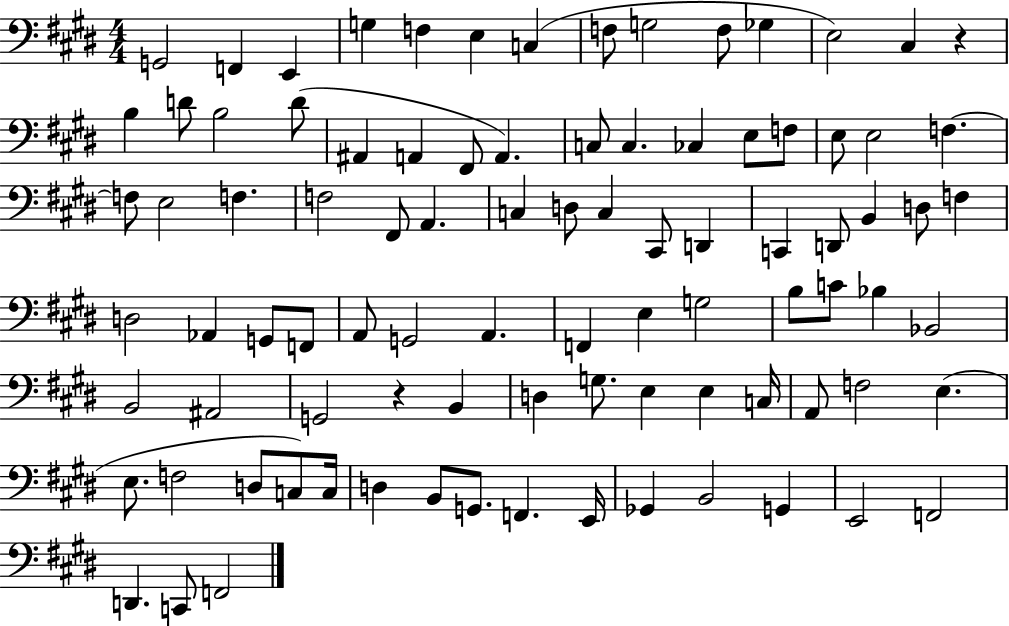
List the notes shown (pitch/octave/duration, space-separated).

G2/h F2/q E2/q G3/q F3/q E3/q C3/q F3/e G3/h F3/e Gb3/q E3/h C#3/q R/q B3/q D4/e B3/h D4/e A#2/q A2/q F#2/e A2/q. C3/e C3/q. Cb3/q E3/e F3/e E3/e E3/h F3/q. F3/e E3/h F3/q. F3/h F#2/e A2/q. C3/q D3/e C3/q C#2/e D2/q C2/q D2/e B2/q D3/e F3/q D3/h Ab2/q G2/e F2/e A2/e G2/h A2/q. F2/q E3/q G3/h B3/e C4/e Bb3/q Bb2/h B2/h A#2/h G2/h R/q B2/q D3/q G3/e. E3/q E3/q C3/s A2/e F3/h E3/q. E3/e. F3/h D3/e C3/e C3/s D3/q B2/e G2/e. F2/q. E2/s Gb2/q B2/h G2/q E2/h F2/h D2/q. C2/e F2/h